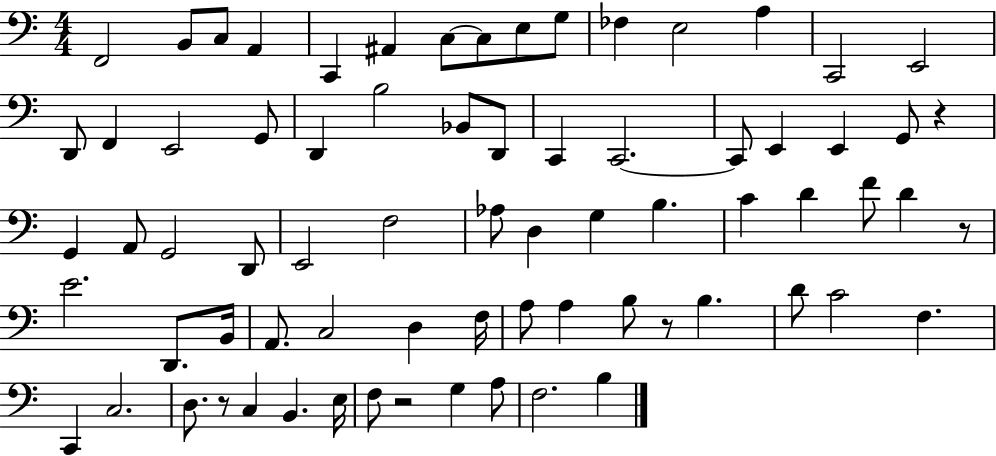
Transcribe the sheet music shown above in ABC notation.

X:1
T:
M:4/4
L:1/8
K:C clef=bass
F,,4 B,, C, A,,2 | C,,2 ^A,,2 C,- C, E, G, | _F,2 E,4 A,2 | C,,4 E,,4 |
D,, F,,2 E,,4 G,, | D,,2 B,4 _B,, D,, | C,,2 C,,6- | C,, E,,2 E,,2 G,, z2 |
G,,2 A,, G,,4 D,, | E,,4 F,4 | _A, D,2 G,2 B,3 | C2 D2 F D2 z |
E6 D,,3/2 B,,/2 | A,,3/2 C,4 D,2 F,/2 | A, A,2 B, z B,3 | D C4 F,3 |
C,,2 C,6 | D,3/2 z C,2 B,,3 E,/2 | F, z4 G,2 A, | F,6 B,2 |]